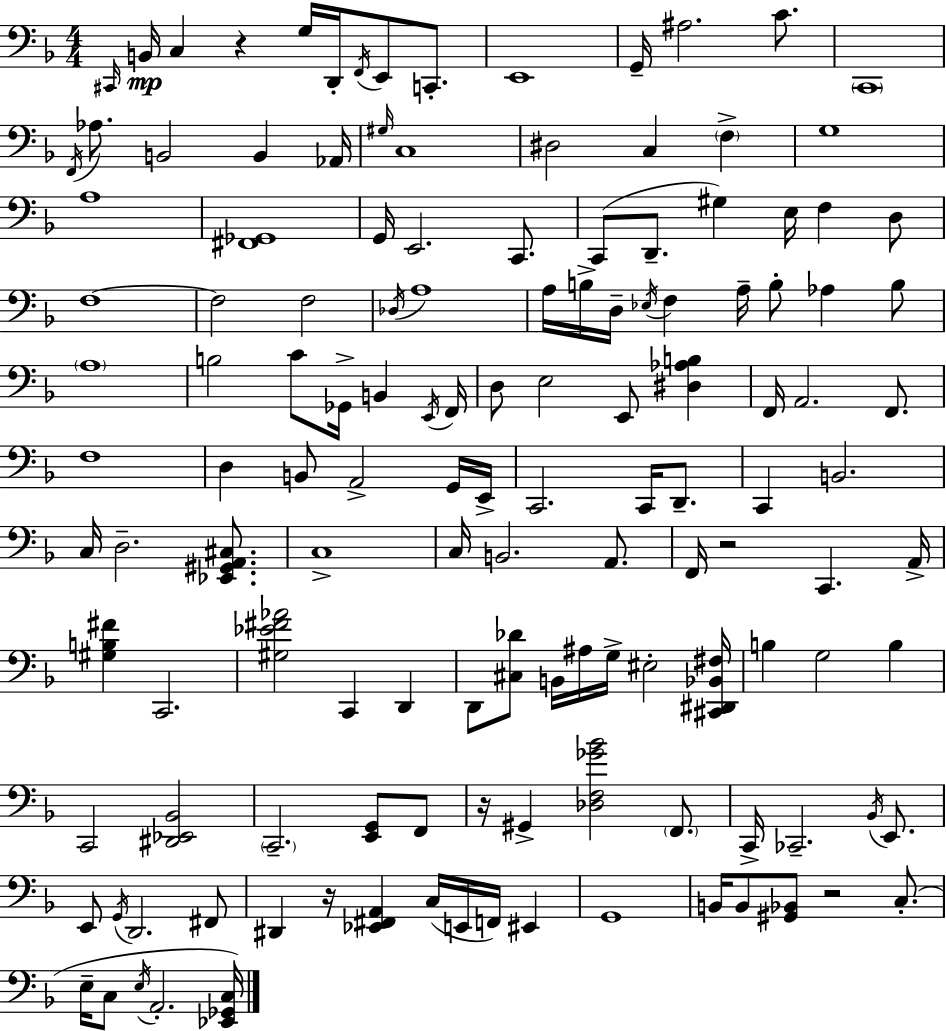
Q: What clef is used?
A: bass